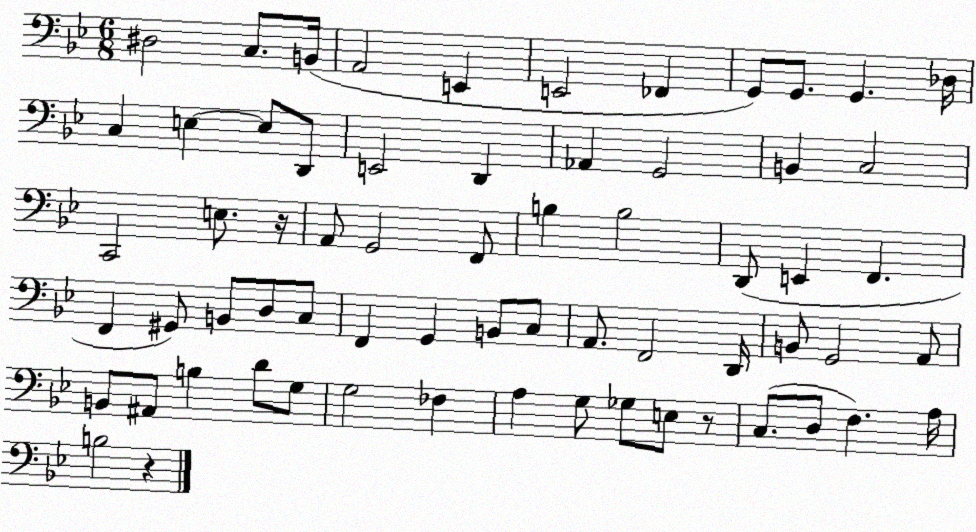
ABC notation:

X:1
T:
M:6/8
L:1/8
K:Bb clef=bass
^D,4 C,3/2 (=B,,/2 | A,,4 =E,,2 | =E,,4 _F,,2 | G,,) G,,3/2 G,,3 _D,/2 |
C,2 =E,2- =E, D,, | =E,,4 D,,2 | _A,,2 G,,4 | =B,,2 C,4 |
C,,4 =E,3/2 z/2 | A,, G,,4 F,, | =B,2 =B,4 | (D,, =E,,2 F,,3 |
F,,2 ^G,,) =B,, D, C, | F,,2 G,,2 =B,, C, | A,,3/2 F,,4 D,,/2 | =B,, G,,4 A,, |
=B,, ^A,, =B,2 D G, | G,4 _F,2 | A,2 G, _G, =E, z | (C,3/2 D, F,3) A,/2 |
=B,4 z2 |]